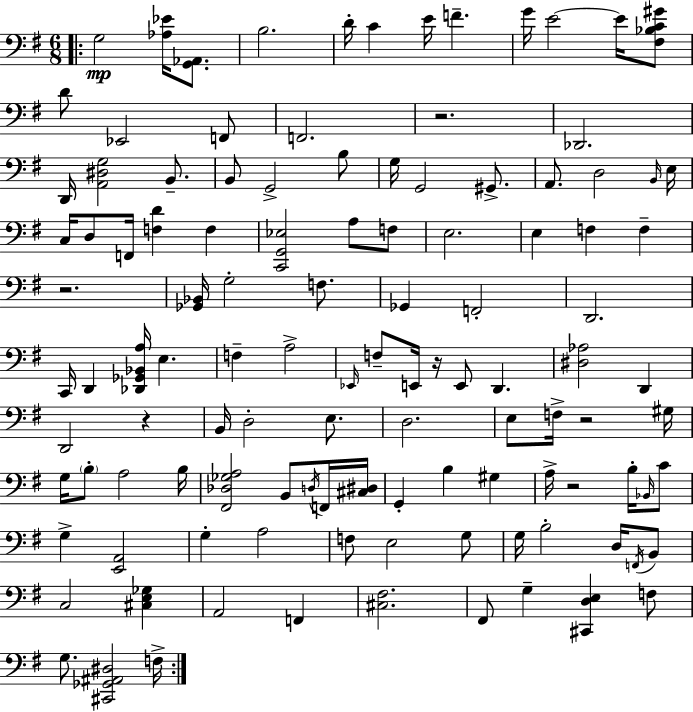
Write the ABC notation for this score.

X:1
T:
M:6/8
L:1/8
K:G clef=bass
|: !mp!G,4 [_A,_E]/2 [G,,_A,,]3/2 | B,6 | .D/2 C2 E/2 !tenuto!=F3 | G/2 E4- E/2 [F,_B,C^G] |
D _E,,4 =F,, | =F,,6 | z6 | _D,,6 |
D,,/2 [A,,^D,G,]4 !tenuto!B,,3/2 | B,, !accent!G,,4 B, | G,/2 G,,4 !accent!^G,,3/2 | A,,3/2 D,4 {B,,/2} E,/2 |
C,/2 D, =F,,/2 [=F,D]2 =F,2 | [C,,G,,_E,]4 A, =F, | E,6 | E,2 =F,2 !tenuto!=F,2 |
z6 | [_G,,_B,,]/2 .=G,4 =F,3/2 | _G,,2 .=F,,4 | D,,6 |
C,,/2 D,,2 [_D,,_G,,_B,,A,]/2 E,3 | !tenuto!=F,2 !accent!A,4 | {_E,,/2} !tenuto!=F, =E,,/2 z/2 =E,, D,,3 | [^D,_A,]4 =D,,2 |
D,,4 z2 | B,,/2 .D,4 E,3/2 | D,6 | E, !accent!=F,/2 z4 ^G,/2 |
G,/2 .B, A,4 B,/2 | [F,,_D,_G,A,]4 B,, {/=D,/2} =F,,/2 [^C,^D,]/2 | .G,,2 B,2 ^G,2 | !accent!A,/2 z4 .B,/2 {_B,,/2} C |
!accent!G,2 [E,,A,,]4 | .G,2 A,4 | =F, E,4 G, | G,/2 .B,4 D,/2 {/=F,,/2} B,, |
C,4 [^C,E,_G,]2 | A,,4 =F,,2 | [^C,F,]6 | F,, !tenuto!G,2 [^C,,D,E,]2 =F, |
G,3/2 [^C,,_G,,^A,,^D,]4 !accent!=F,/2 :|